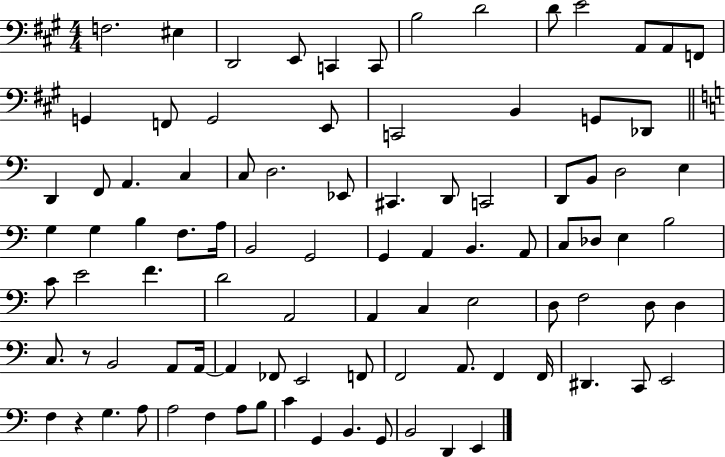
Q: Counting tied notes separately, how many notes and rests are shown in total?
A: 93